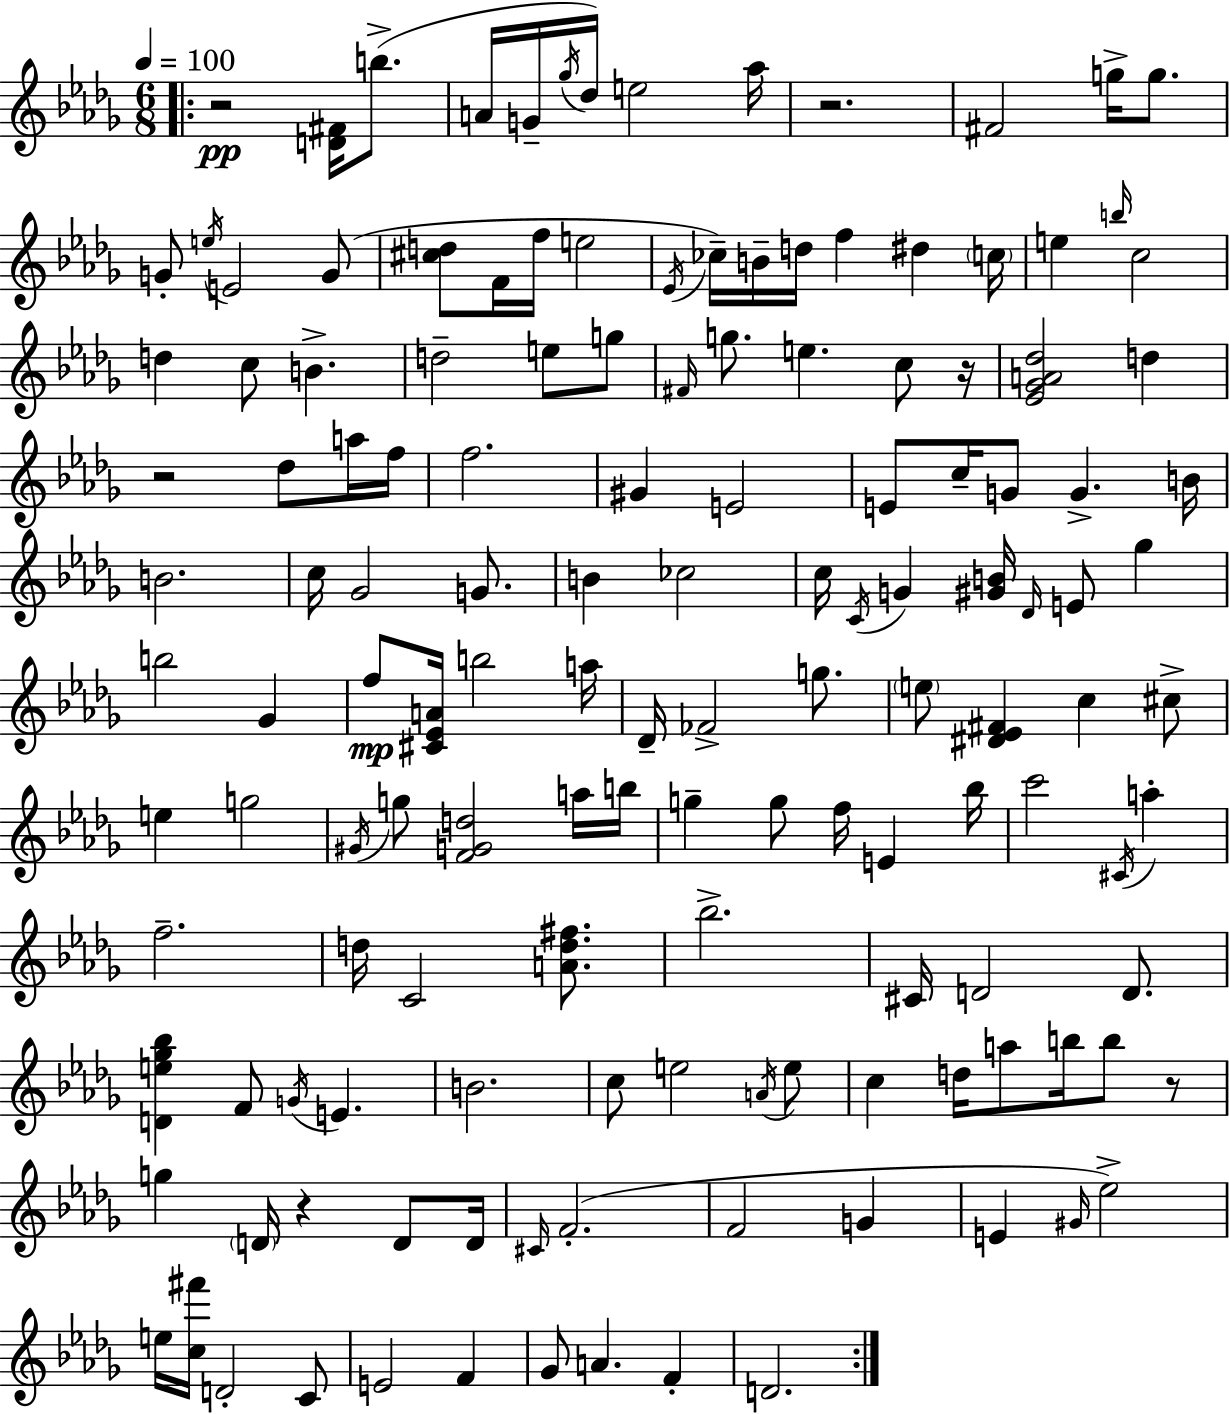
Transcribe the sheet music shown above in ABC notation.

X:1
T:
M:6/8
L:1/8
Q:1/4=100
K:Bbm
|: !pp!z4 [=D^F]/2 (!accent!=b3/2 | =A/2 !tenuto!=G/2 {/_g/2} d/2) =e4 _a/2 | z6 | ^F4 !accent!=g/2 =g3/2 |
.=G {/=e/2} =E4 (=G | [^c=d] F/2 f/2 =e4 | {/E/2} !tenuto!_c/2) !tenuto!=B/2 =d/2 f2 ^d2 =c/2 | =e2 {=b/2} c4 |
=d2 c !accent!=B3 | !tenuto!=d4 =e =g | {^F/2} =g3/2 =e3 c z/2 | [EG=Ad]4 =d2 |
z4 d =a/2 f/2 | f6 | ^G2 =E4 | =E !tenuto!c/2 =G !accent!=G3 =B/2 |
=B6 | c/2 G4 =G3/2 | =B2 _c4 | c/2 {/C/2} =G2 [^G=B]/2 {D/2} =E _g2 |
=b4 G2 | !mp!f [^CE=A]/2 =b4 =a/2 | !tenuto!D/2 !accent!_F4 =g3/2 | =e [^D_E^F]2 c2 !accent!^c |
=e2 =g4 | {/^G/2} =g [F=G=d]4 =a/2 =b/2 | !tenuto!=g2 =g f/2 =E2 b/2 | c'4 {/^C/2} .=a2 |
!tenuto!f6 | =d/2 C4 [=A=d^f]3/2 | !accent!b6 | ^C/2 =D4 =D3/2 |
[=D=egb]2 F {/=G/2} =E3 | =B6 | c =e4 {/=A/2} =e | c2 =d/2 =a =b/2 =b z |
=g2 =D/2 z2 =D =D/2 | {^C/2} (.F6 | F4 =G2 | =E2 {^G/2} !accent!_e4) |
=e/2 [c^f']/2 .=D4 C | =E4 F2 | G =A3 .F2 | =D6 :|